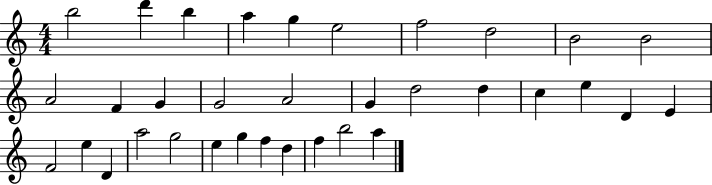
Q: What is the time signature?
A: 4/4